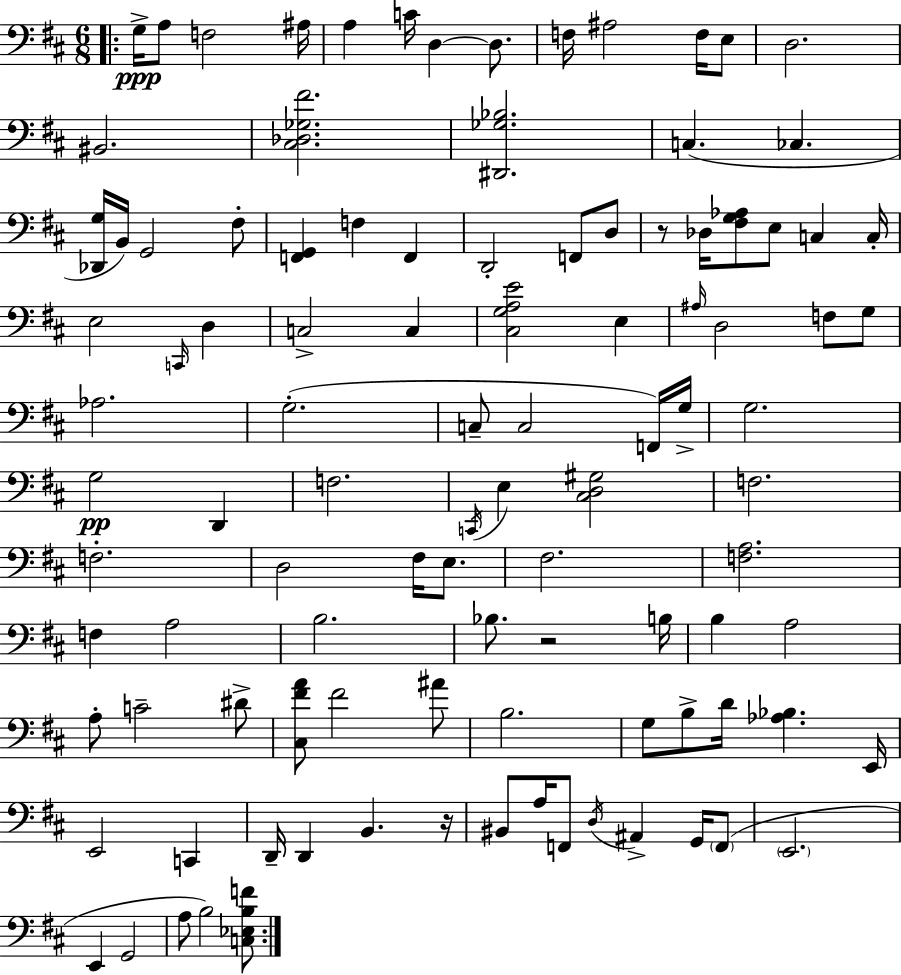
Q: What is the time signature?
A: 6/8